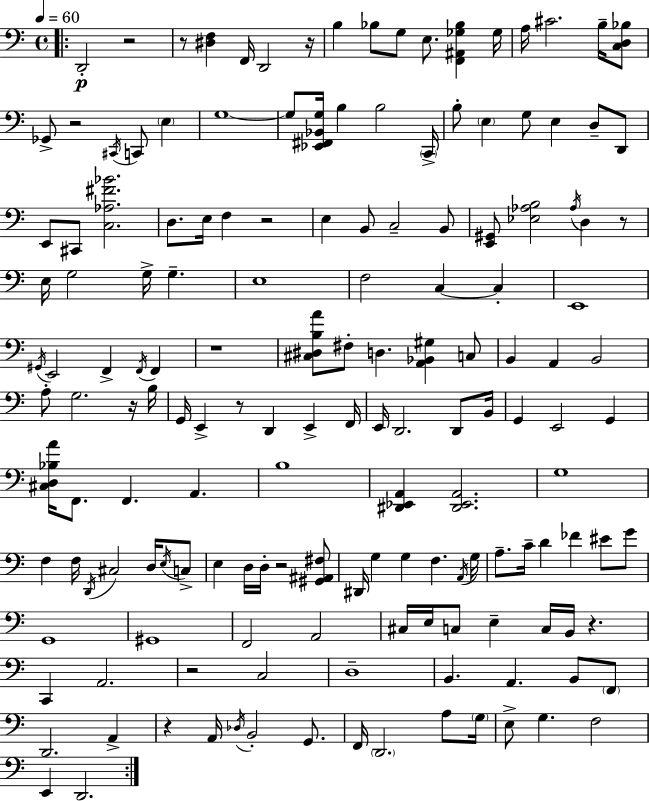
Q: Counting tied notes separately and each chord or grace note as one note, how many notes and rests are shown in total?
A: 158